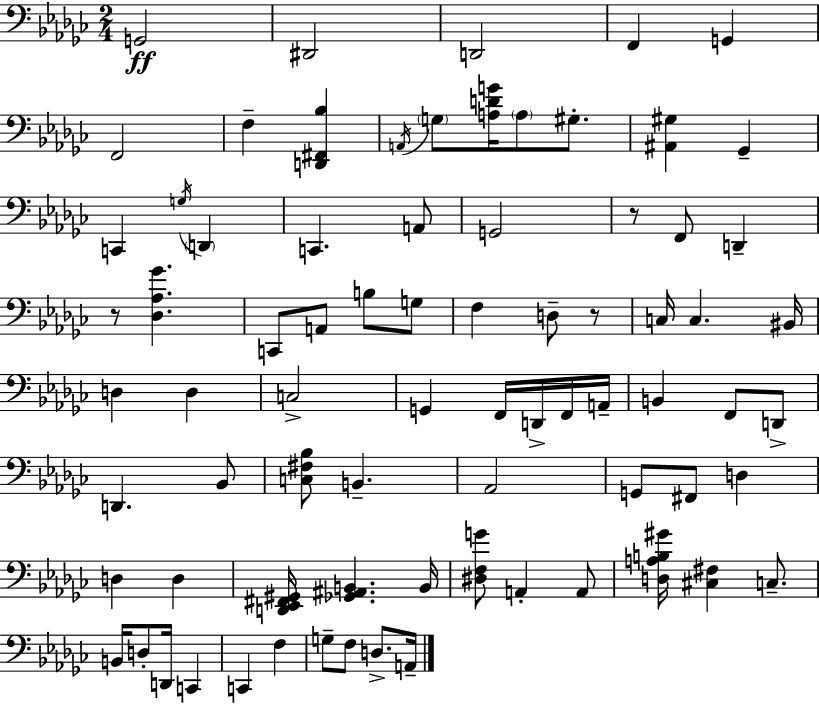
X:1
T:
M:2/4
L:1/8
K:Ebm clef=bass
!ff!=G,,4 | ^D,,4 | =D,,4 | F,,2 =G,,2 |
F,,4 | !tenuto!F,2 [=D,,^F,,B,]2 | {/=A,,/2} =G, [=A,=D=G]/2 =A, .^G,3/2 | [^A,,^G,]2 !tenuto!_G,,2 |
=C,,2 {/=G,/2} =D,,2 | =C,,3 =A,, | =G,,4 | z F,, !tenuto!=D,,2 |
z [D,A,G]3 | =C,, =A,, =B, =G, | F,2 !tenuto!=D, z | =C,/2 =C,3 ^B,,/2 |
=D,2 =D,2 | !accent!=C,4 | =G,,2 F,,/2 !accent!=D,,/2 F,,/2 !tenuto!=A,,/2 | =B,,2 F,, !accent!=D,, |
=D,,3 B,, | [=C,^F,B,] !tenuto!=B,,3 | A,,4 | =G,, ^F,, =D,2 |
=D,2 =D,2 | [=D,,E,,^F,,^G,,]/2 [_G,,^A,,=B,,]3 =B,,/2 | [^D,F,=G] .=A,,2 =A,, | [=D,=A,=B,^G]/2 [^C,^F,]2 !tenuto!=C,3/2 |
=B,,/2 .=D, =D,,/2 =C,,2 | =C,,2 F,2 | !tenuto!=G, F, !accent!=D,3/2 !tenuto!=A,,/2 |]